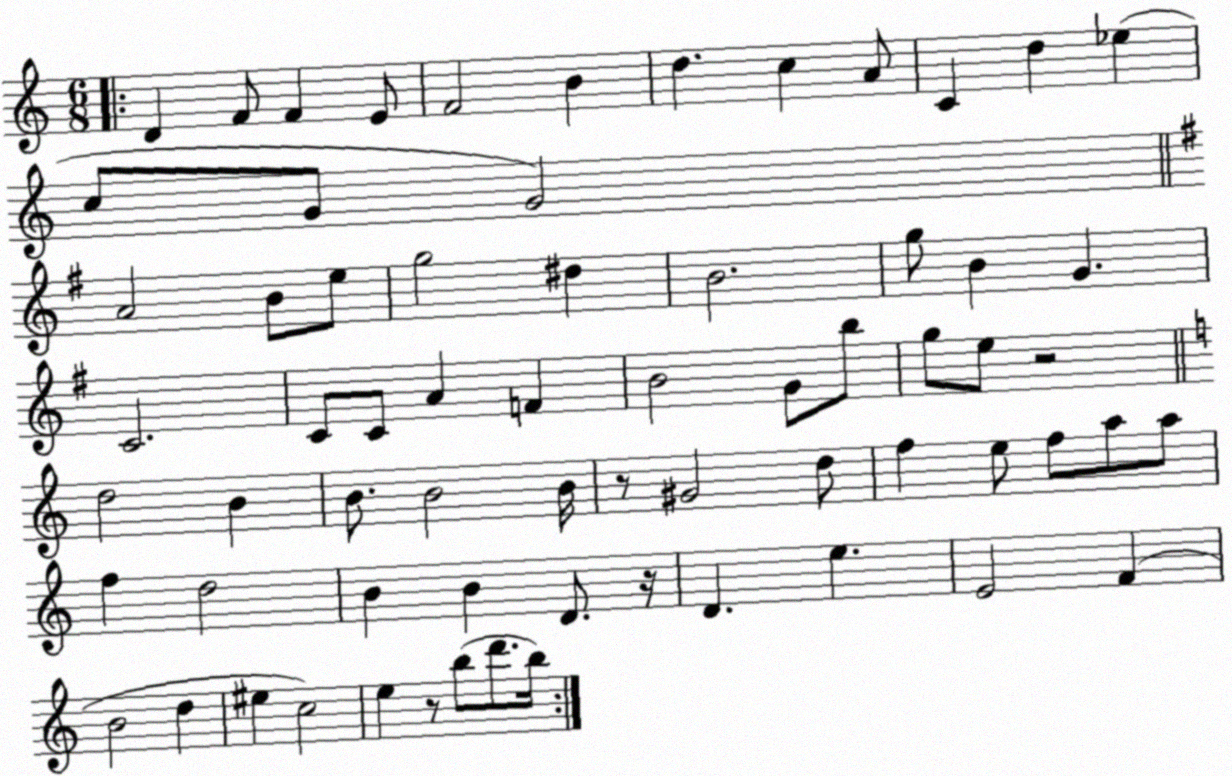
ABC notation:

X:1
T:
M:6/8
L:1/8
K:C
|: D2 F F2 E | F4 B2 | d3 c2 A | C2 d2 (_e2 |
c G G4) ||
K:G
A4 B e | g4 ^d2 | B6 | g B2 G3 |
C6 | C C A2 =F2 | B4 G b | g e z4 ||
K:C
d4 B2 | B3/2 B4 B/2 | z ^G4 d | f2 e f a a |
f2 d4 | B2 B2 D3/2 z/2 | D3 e3 | E4 (F2 |
B4 d2 | ^e2 c4) | e2 z (b d'3/2 b/2) :|